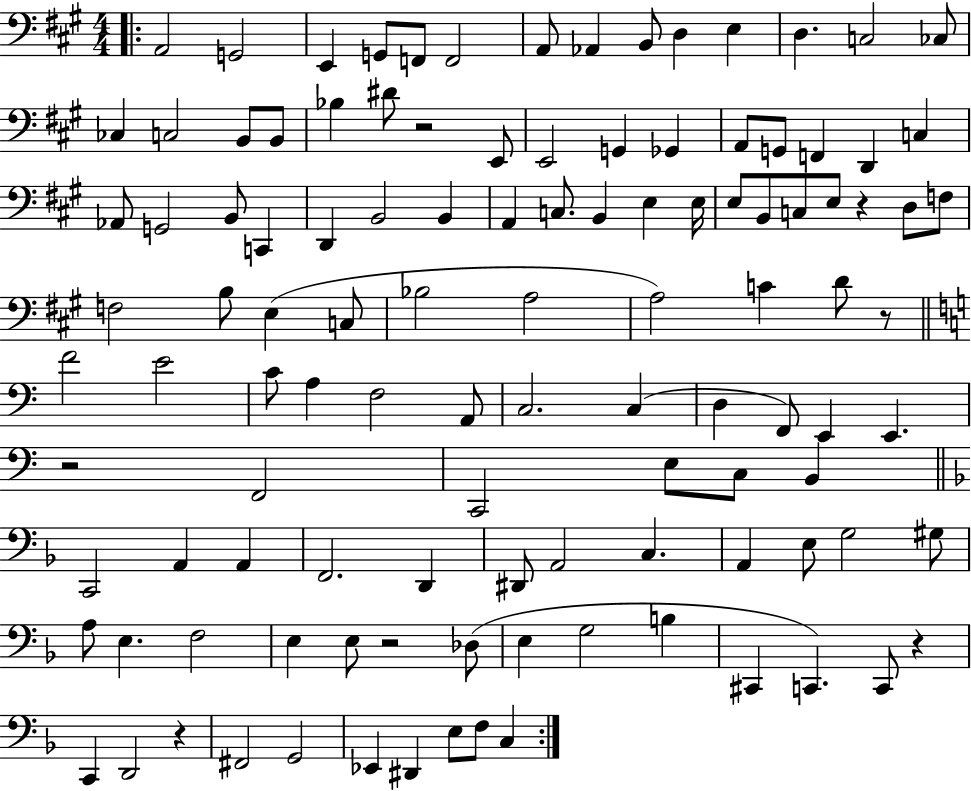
A2/h G2/h E2/q G2/e F2/e F2/h A2/e Ab2/q B2/e D3/q E3/q D3/q. C3/h Cb3/e Cb3/q C3/h B2/e B2/e Bb3/q D#4/e R/h E2/e E2/h G2/q Gb2/q A2/e G2/e F2/q D2/q C3/q Ab2/e G2/h B2/e C2/q D2/q B2/h B2/q A2/q C3/e. B2/q E3/q E3/s E3/e B2/e C3/e E3/e R/q D3/e F3/e F3/h B3/e E3/q C3/e Bb3/h A3/h A3/h C4/q D4/e R/e F4/h E4/h C4/e A3/q F3/h A2/e C3/h. C3/q D3/q F2/e E2/q E2/q. R/h F2/h C2/h E3/e C3/e B2/q C2/h A2/q A2/q F2/h. D2/q D#2/e A2/h C3/q. A2/q E3/e G3/h G#3/e A3/e E3/q. F3/h E3/q E3/e R/h Db3/e E3/q G3/h B3/q C#2/q C2/q. C2/e R/q C2/q D2/h R/q F#2/h G2/h Eb2/q D#2/q E3/e F3/e C3/q